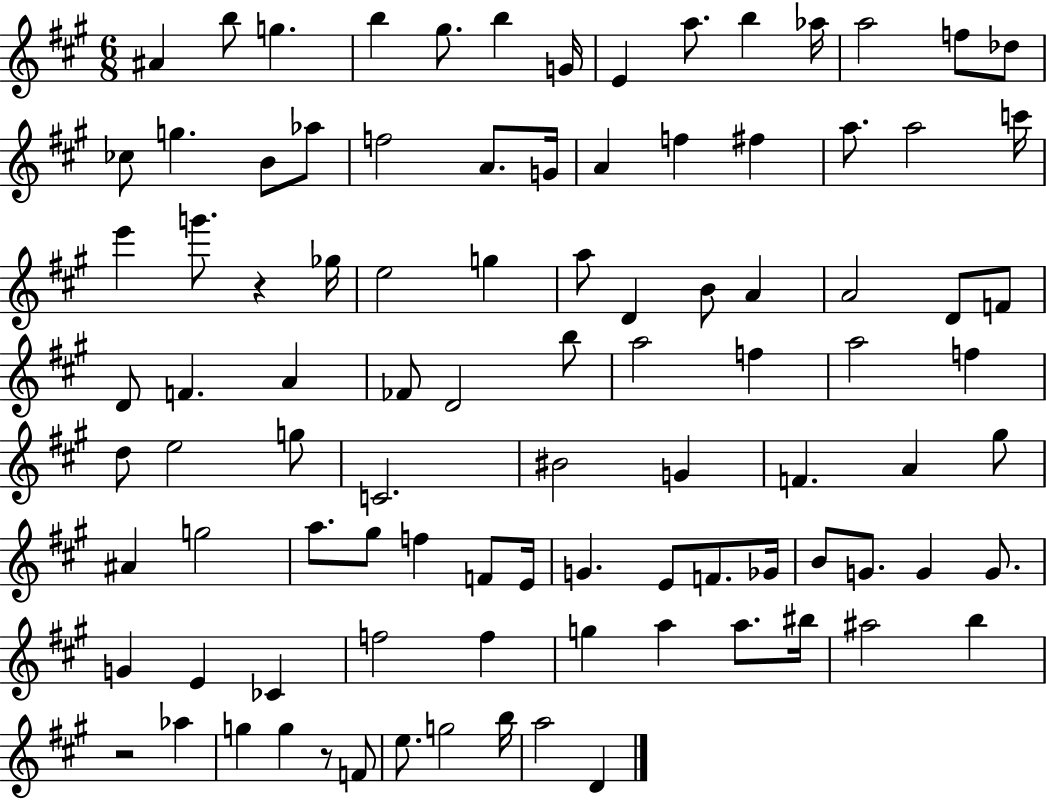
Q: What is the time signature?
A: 6/8